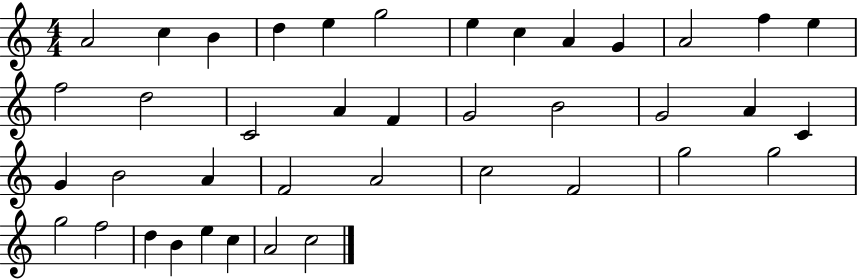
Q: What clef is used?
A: treble